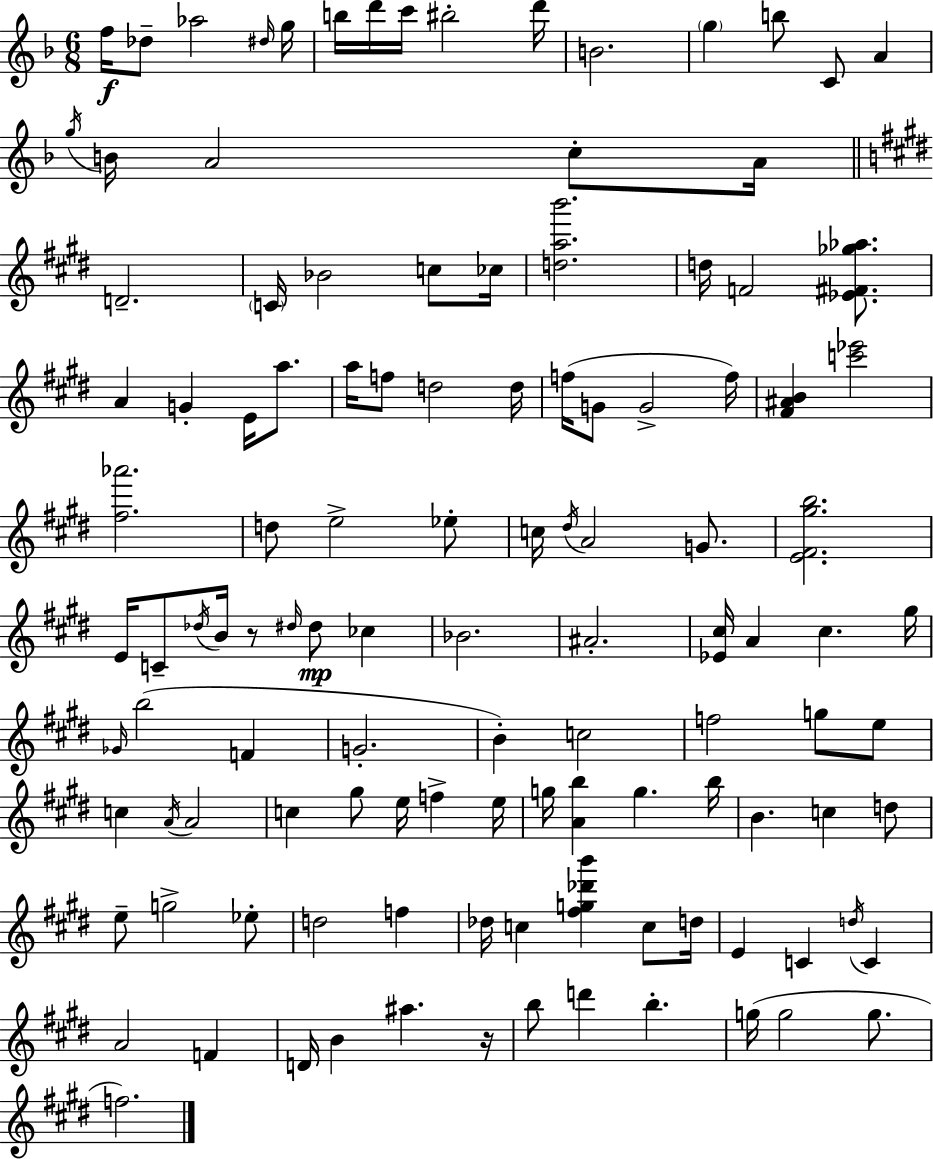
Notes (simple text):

F5/s Db5/e Ab5/h {D#5/s} G5/s B5/s D6/s C6/s B#5/h D6/s B4/h. G5/q B5/e C4/e A4/q {G5/s} B4/s A4/h C5/e A4/s D4/h. C4/s Bb4/h C5/e Cb5/s [D5,A5,B6]/h. D5/s F4/h [Eb4,F#4,Gb5,Ab5]/e. A4/q G4/q E4/s A5/e. A5/s F5/e D5/h D5/s F5/s G4/e G4/h F5/s [F#4,A#4,B4]/q [C6,Eb6]/h [F#5,Ab6]/h. D5/e E5/h Eb5/e C5/s {D#5/s} A4/h G4/e. [E4,F#4,G#5,B5]/h. E4/s C4/e {Db5/s} B4/s R/e {D#5/s} D#5/e Cb5/q Bb4/h. A#4/h. [Eb4,C#5]/s A4/q C#5/q. G#5/s {Gb4/s} B5/h F4/q G4/h. B4/q C5/h F5/h G5/e E5/e C5/q {A4/s} A4/h C5/q G#5/e E5/s F5/q E5/s G5/s [A4,B5]/q G5/q. B5/s B4/q. C5/q D5/e E5/e G5/h Eb5/e D5/h F5/q Db5/s C5/q [F#5,G5,Db6,B6]/q C5/e D5/s E4/q C4/q {D5/s} C4/q A4/h F4/q D4/s B4/q A#5/q. R/s B5/e D6/q B5/q. G5/s G5/h G5/e. F5/h.